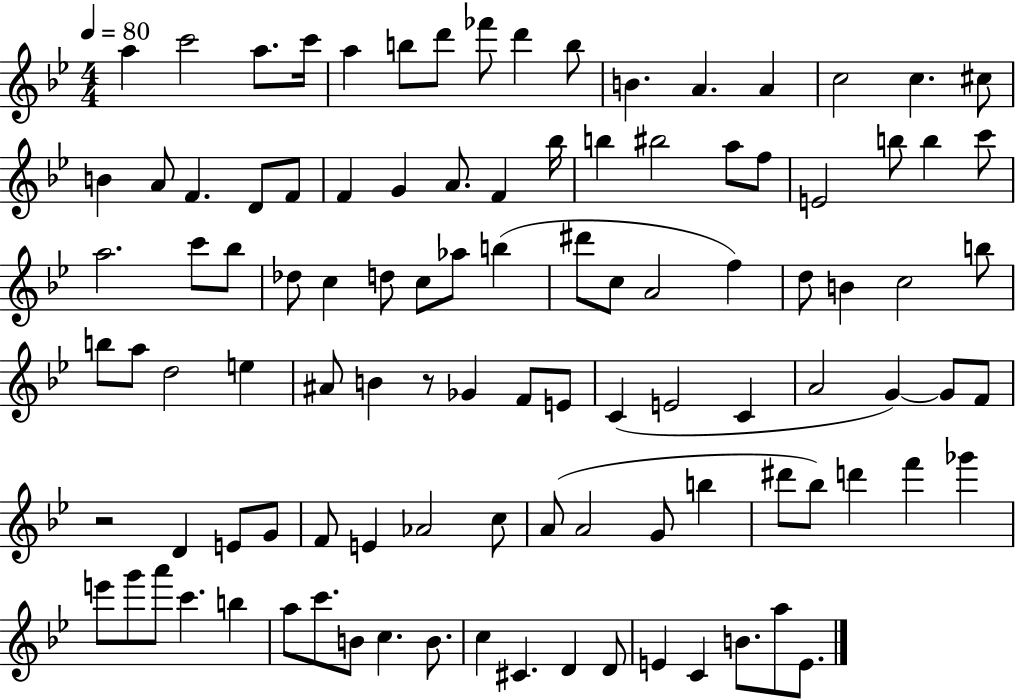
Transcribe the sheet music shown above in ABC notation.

X:1
T:
M:4/4
L:1/8
Q:1/4=80
K:Bb
a2 c'4 a3/2 c'/2 | a2 =b d' _f' d'2 =b | =B3 A3 A2 | c4 c3 ^c |
=B2 A F3 D F | F2 G2 A3/2 F2 b/2 | =b2 ^b4 a f | =E4 =b =b2 c' |
a6 c' b | _d c2 =d c _a (=b2 | ^d' c A4 f2) | d =B2 c4 =b |
=b a d4 =e2 | ^A =B2 z _G2 F =E | (C2 =E4 C2 | A4 G2-) G F |
z4 D2 =E G | F =E2 _A4 c | (A A4 G =b2 | ^d' b) =d'2 f'2 _g'2 |
=e' g' a' c'3 =b2 | a c'3/2 =B c3 =B3/2 | c2 ^C3 D2 D | =E2 C2 =B3/2 a =E3/2 |]